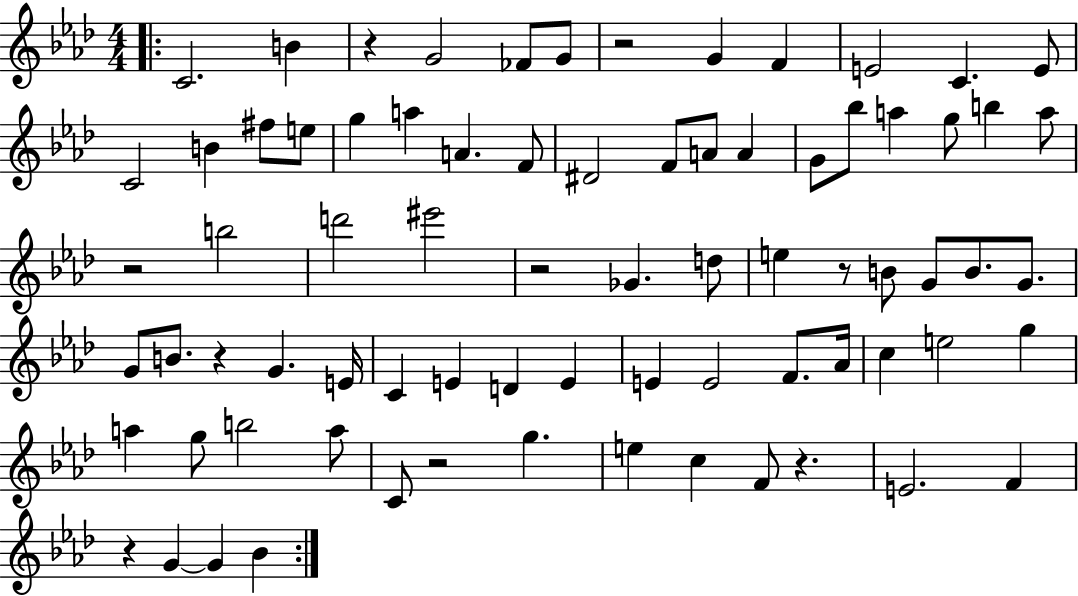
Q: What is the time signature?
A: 4/4